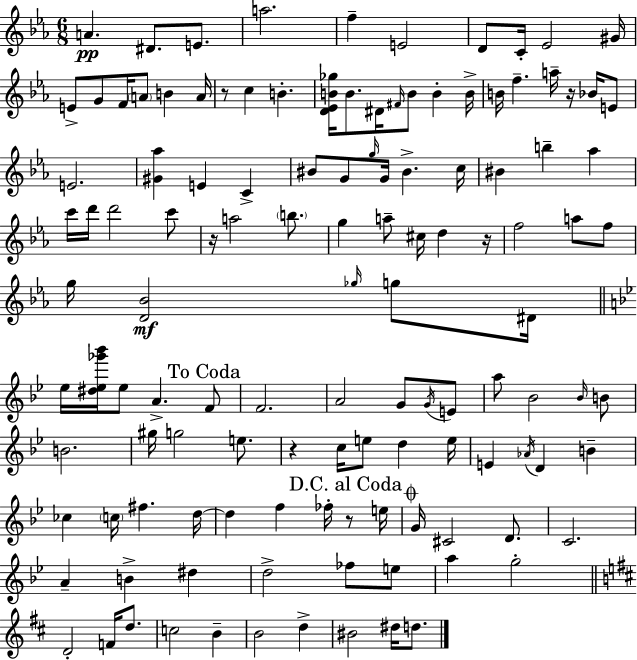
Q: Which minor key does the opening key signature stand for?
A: C minor